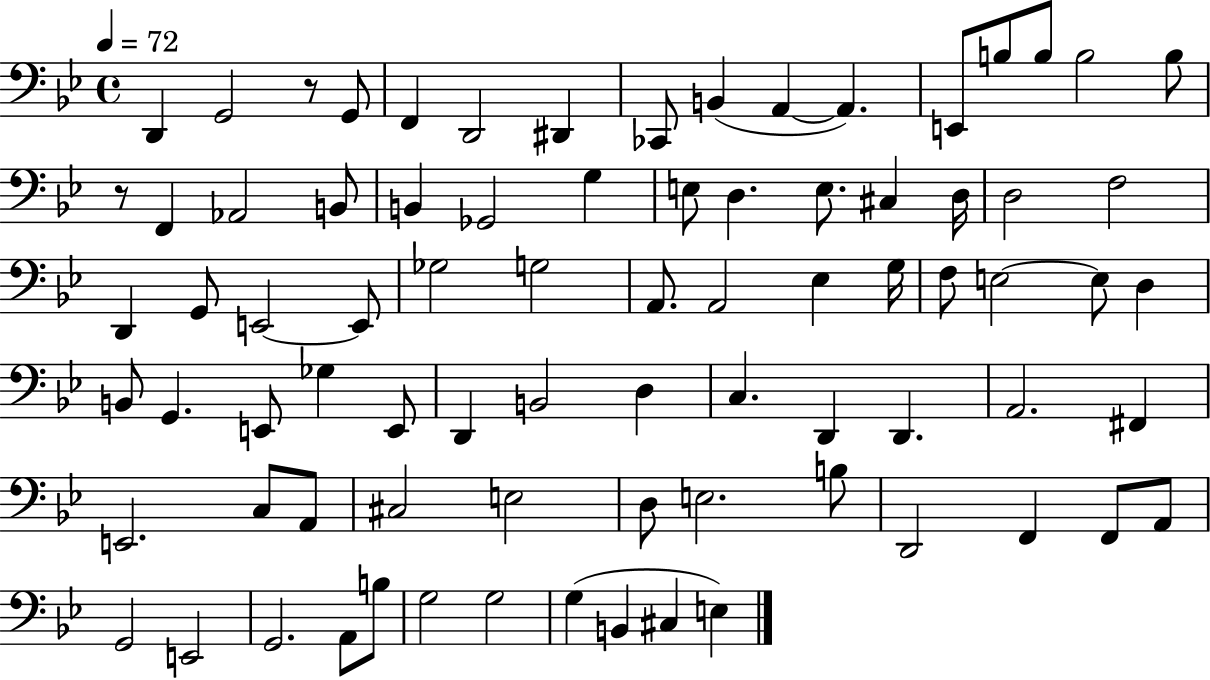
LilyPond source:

{
  \clef bass
  \time 4/4
  \defaultTimeSignature
  \key bes \major
  \tempo 4 = 72
  d,4 g,2 r8 g,8 | f,4 d,2 dis,4 | ces,8 b,4( a,4~ a,4.) | e,8 b8 b8 b2 b8 | \break r8 f,4 aes,2 b,8 | b,4 ges,2 g4 | e8 d4. e8. cis4 d16 | d2 f2 | \break d,4 g,8 e,2~ e,8 | ges2 g2 | a,8. a,2 ees4 g16 | f8 e2~ e8 d4 | \break b,8 g,4. e,8 ges4 e,8 | d,4 b,2 d4 | c4. d,4 d,4. | a,2. fis,4 | \break e,2. c8 a,8 | cis2 e2 | d8 e2. b8 | d,2 f,4 f,8 a,8 | \break g,2 e,2 | g,2. a,8 b8 | g2 g2 | g4( b,4 cis4 e4) | \break \bar "|."
}